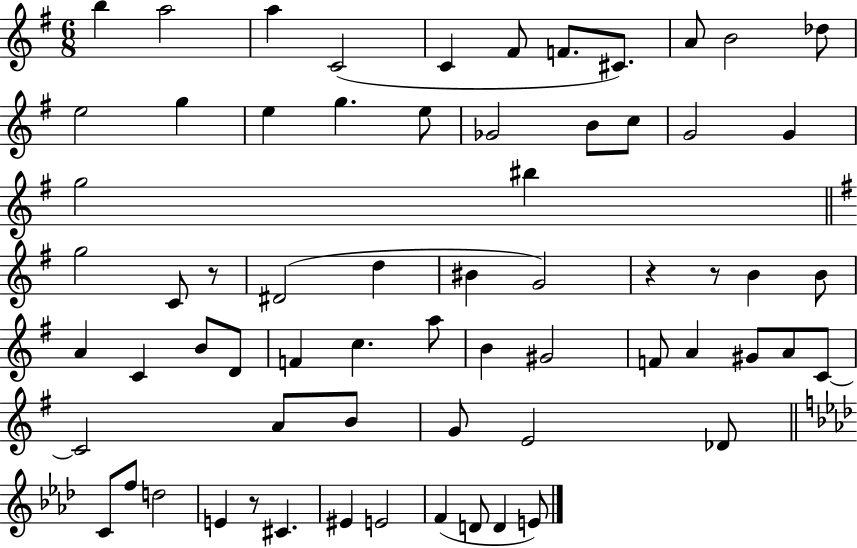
X:1
T:
M:6/8
L:1/8
K:G
b2 a4 | a2 (C4 | C2 F =F3/2 ^C3/2) | A B4 _d |
e4 g2 | e2 g3 e | _G4 B c | G4 G2 |
g4 ^b2 ||
K:G
g4 C z | (^D4 =d2 | ^B2 G4) | z2 z B2 B |
A2 C2 B D | =F2 c3 a | B2 ^G4 | =F A2 ^G A C- |
C4 A B | G E4 _D ||
K:Ab
C f =d4 | =E2 z ^C3 | ^E2 =E4 | (F2 =D =D2 =E) |]